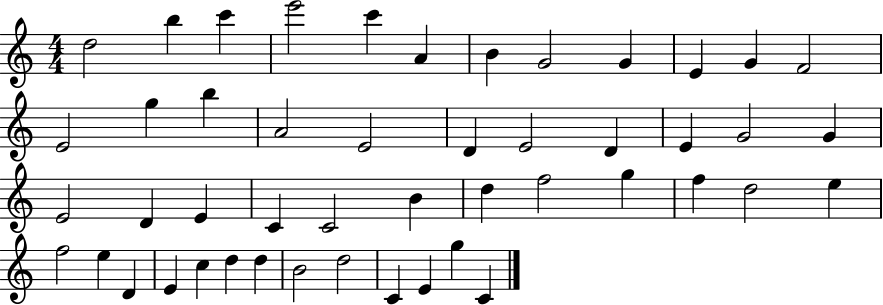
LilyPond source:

{
  \clef treble
  \numericTimeSignature
  \time 4/4
  \key c \major
  d''2 b''4 c'''4 | e'''2 c'''4 a'4 | b'4 g'2 g'4 | e'4 g'4 f'2 | \break e'2 g''4 b''4 | a'2 e'2 | d'4 e'2 d'4 | e'4 g'2 g'4 | \break e'2 d'4 e'4 | c'4 c'2 b'4 | d''4 f''2 g''4 | f''4 d''2 e''4 | \break f''2 e''4 d'4 | e'4 c''4 d''4 d''4 | b'2 d''2 | c'4 e'4 g''4 c'4 | \break \bar "|."
}